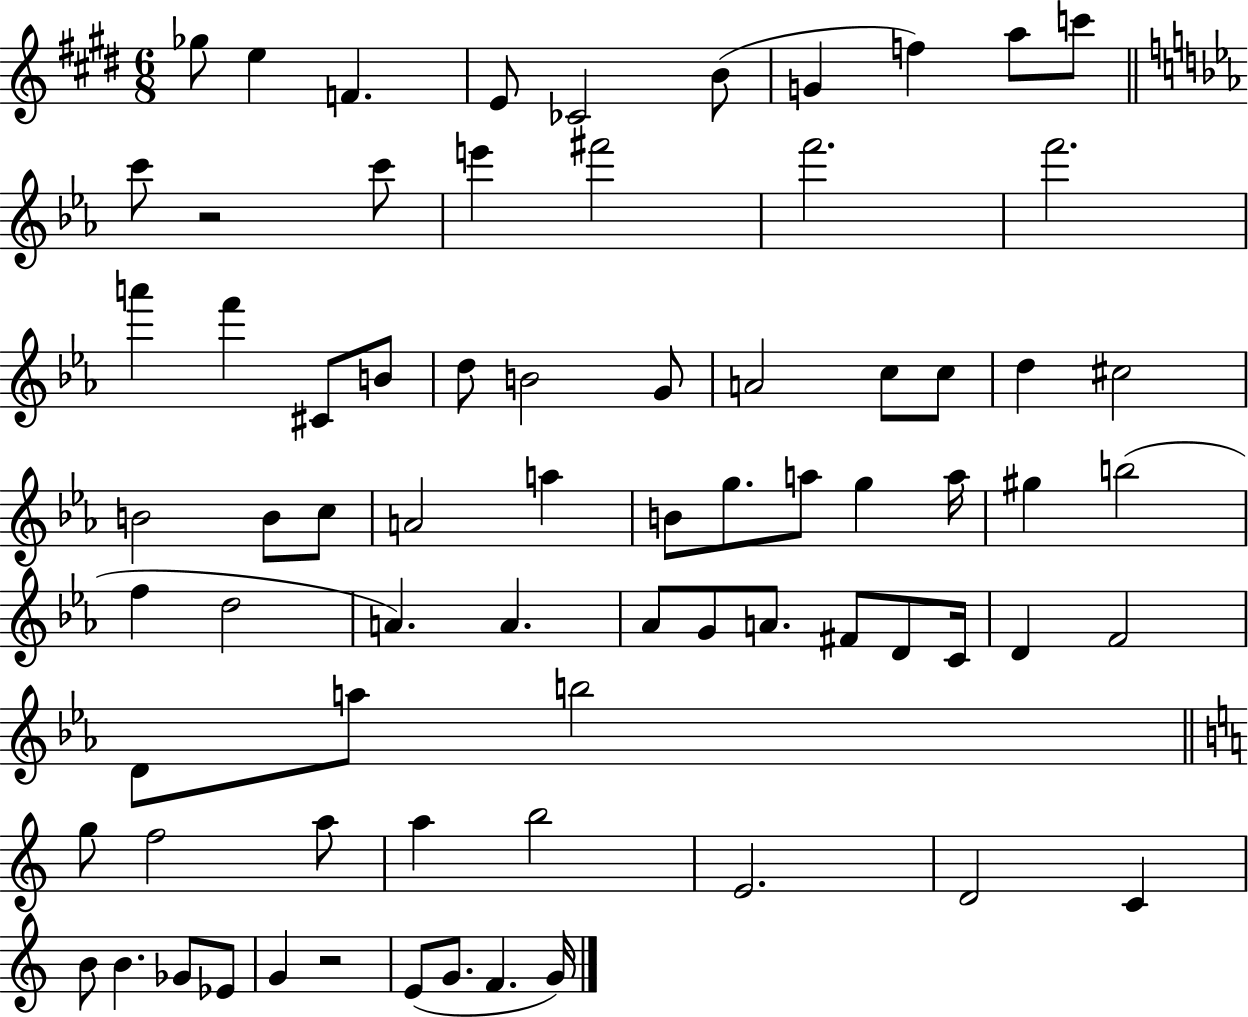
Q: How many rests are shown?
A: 2